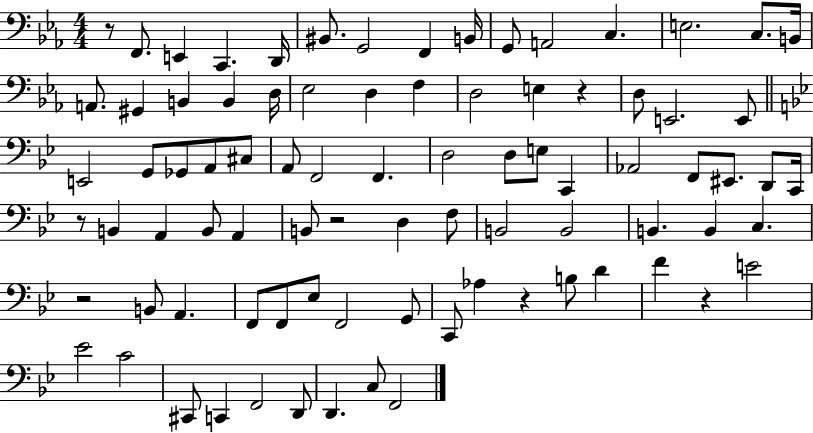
X:1
T:
M:4/4
L:1/8
K:Eb clef=bass
z F,,3/2 =E,,2 C,,3 D,,/2 | ^B,,3/2 G,,4 F,,2 =B,,/2 | G,, =A,,4 C,3 | =E,6 C,3/2 =B,,/2 |
=A,,3/2 ^G,,2 =B,,2 =B,,2 D,/2 | E,4 D,2 F,2 | D,4 =E,2 z2 | D, =E,,6 =E,, ||
K:Bb clef=bass
=E,,4 G,, _G,, A,, ^C, | A,, F,,4 F,,3 | D,4 D, =E, C,,2 | _A,,4 F,, ^E,,3/2 D,, C,,/2 |
z =B,,2 A,,2 =B,, A,,2 | =B,, z4 D,2 F, | =B,,4 =B,,4 | =B,,3 =B,,2 C,3 |
z4 =B,, A,,3 | F,, F,, E, F,,4 G,, | C,, _A,2 z2 =B, D2 | F2 z2 =E4 |
E4 C4 | ^C,, =C,,2 F,,4 D,, | D,,3 C, F,,4 |]